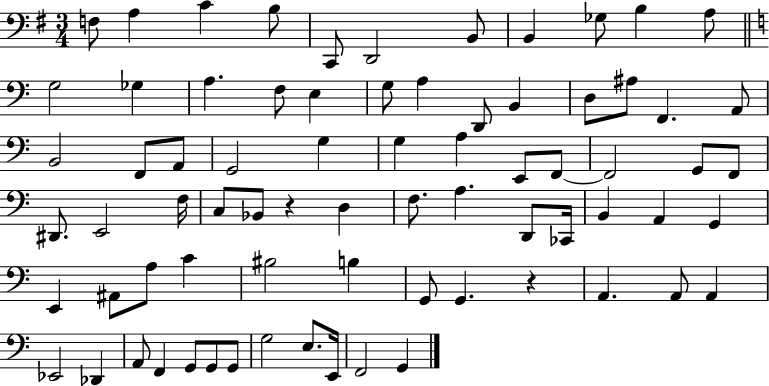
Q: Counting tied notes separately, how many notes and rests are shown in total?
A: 74